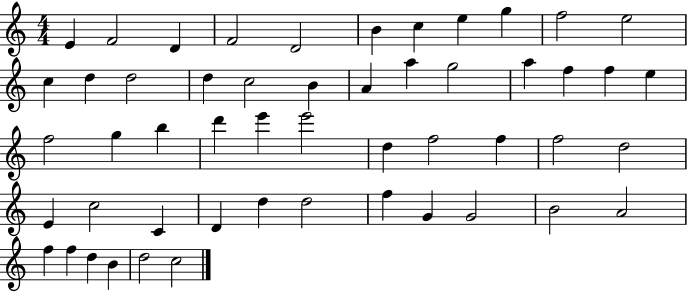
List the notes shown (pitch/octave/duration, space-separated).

E4/q F4/h D4/q F4/h D4/h B4/q C5/q E5/q G5/q F5/h E5/h C5/q D5/q D5/h D5/q C5/h B4/q A4/q A5/q G5/h A5/q F5/q F5/q E5/q F5/h G5/q B5/q D6/q E6/q E6/h D5/q F5/h F5/q F5/h D5/h E4/q C5/h C4/q D4/q D5/q D5/h F5/q G4/q G4/h B4/h A4/h F5/q F5/q D5/q B4/q D5/h C5/h